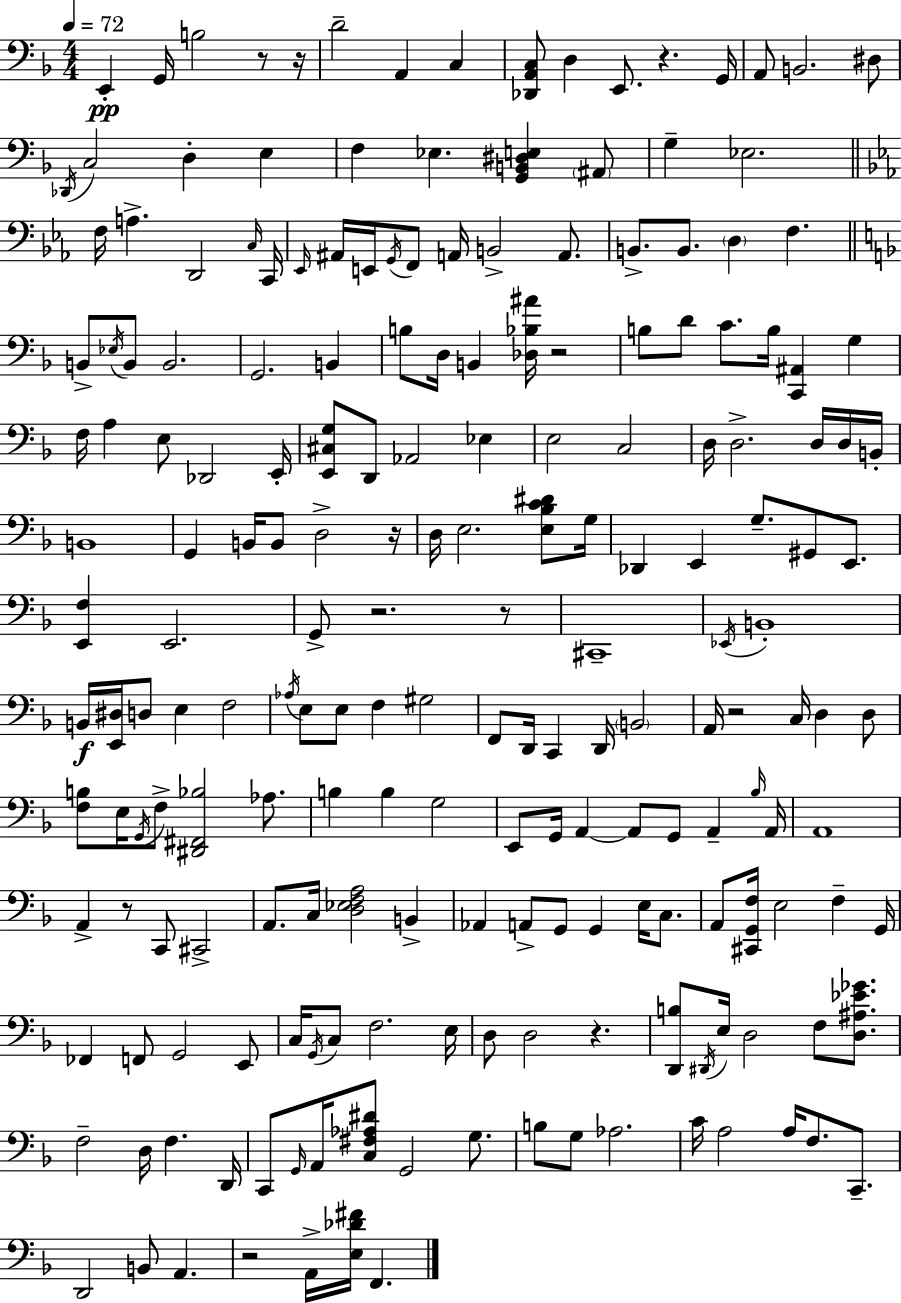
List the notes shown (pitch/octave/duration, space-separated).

E2/q G2/s B3/h R/e R/s D4/h A2/q C3/q [Db2,A2,C3]/e D3/q E2/e. R/q. G2/s A2/e B2/h. D#3/e {Db2/s} C3/h D3/q E3/q F3/q Eb3/q. [G2,B2,D#3,E3]/q A#2/e G3/q Eb3/h. F3/s A3/q. D2/h {C3/s} C2/s {Eb2/s} A#2/s E2/s {G2/s} F2/e A2/s B2/h A2/e. B2/e. B2/e. D3/q F3/q. B2/e {Eb3/s} B2/e B2/h. G2/h. B2/q B3/e D3/s B2/q [Db3,Bb3,A#4]/s R/h B3/e D4/e C4/e. B3/s [C2,A#2]/q G3/q F3/s A3/q E3/e Db2/h E2/s [E2,C#3,G3]/e D2/e Ab2/h Eb3/q E3/h C3/h D3/s D3/h. D3/s D3/s B2/s B2/w G2/q B2/s B2/e D3/h R/s D3/s E3/h. [E3,Bb3,C4,D#4]/e G3/s Db2/q E2/q G3/e. G#2/e E2/e. [E2,F3]/q E2/h. G2/e R/h. R/e C#2/w {Eb2/s} B2/w B2/s [E2,D#3]/s D3/e E3/q F3/h {Ab3/s} E3/e E3/e F3/q G#3/h F2/e D2/s C2/q D2/s B2/h A2/s R/h C3/s D3/q D3/e [F3,B3]/e E3/s {G2/s} F3/e [D#2,F#2,Bb3]/h Ab3/e. B3/q B3/q G3/h E2/e G2/s A2/q A2/e G2/e A2/q {Bb3/s} A2/s A2/w A2/q R/e C2/e C#2/h A2/e. C3/s [D3,Eb3,F3,A3]/h B2/q Ab2/q A2/e G2/e G2/q E3/s C3/e. A2/e [C#2,G2,F3]/s E3/h F3/q G2/s Fb2/q F2/e G2/h E2/e C3/s {G2/s} C3/e F3/h. E3/s D3/e D3/h R/q. [D2,B3]/e {D#2/s} E3/s D3/h F3/e [D3,A#3,Eb4,Gb4]/e. F3/h D3/s F3/q. D2/s C2/e {G2/s} A2/s [C3,F#3,Ab3,D#4]/e G2/h G3/e. B3/e G3/e Ab3/h. C4/s A3/h A3/s F3/e. C2/e. D2/h B2/e A2/q. R/h A2/s [E3,Db4,F#4]/s F2/q.